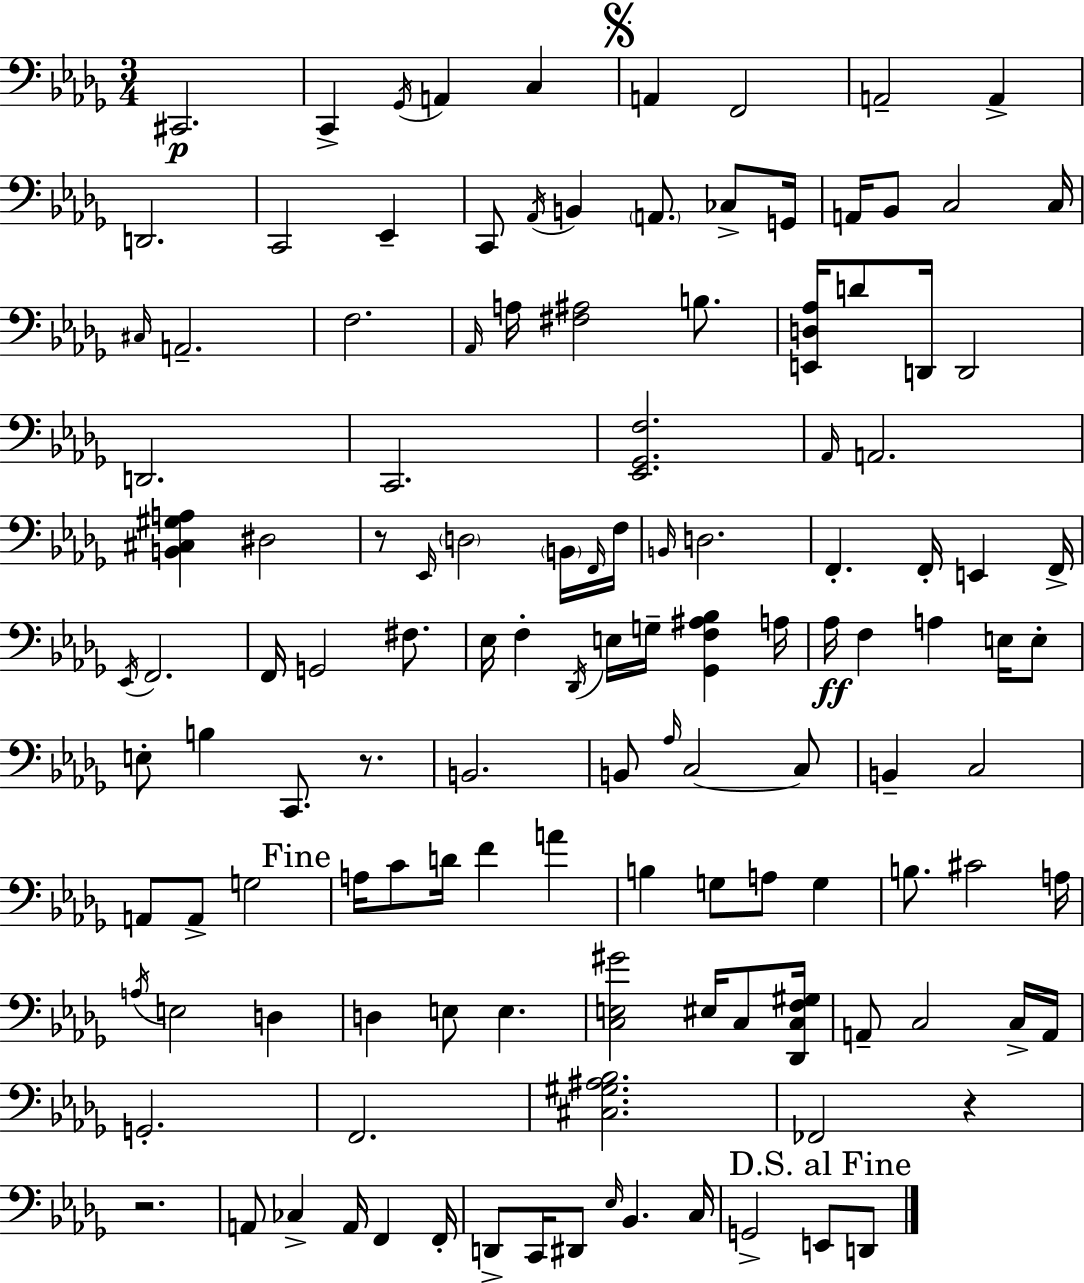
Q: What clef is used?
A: bass